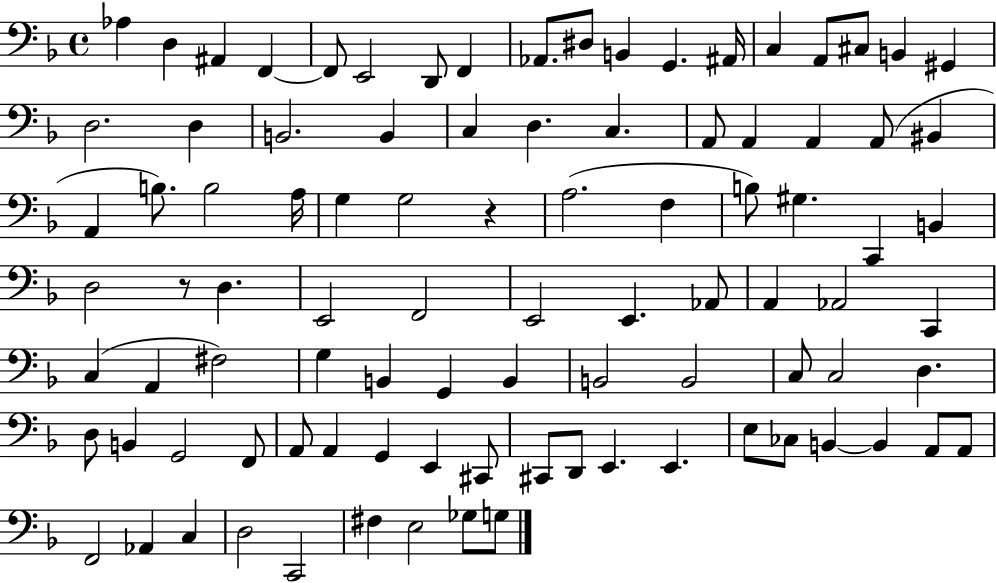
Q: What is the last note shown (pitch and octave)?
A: G3